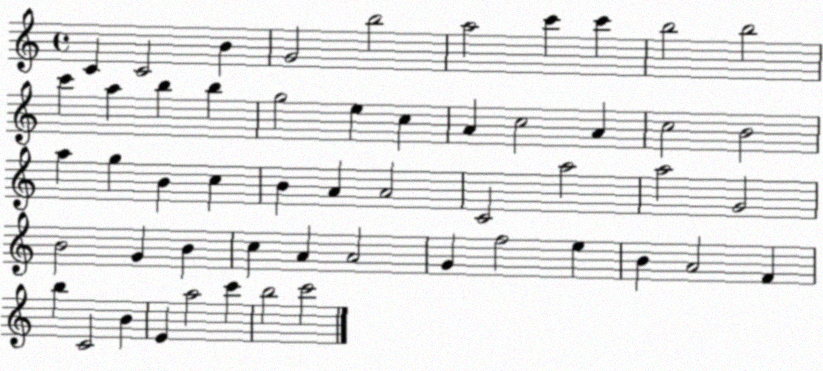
X:1
T:
M:C
L:1/8
K:C
C2 C4 B2 | G4 b4 | a4 c'2 c'2 | b4 b4 |
c'2 a2 b2 b2 | g4 e2 c2 | A2 c4 A2 | c4 B4 |
a2 g2 B2 c2 | B2 A2 A4 | C4 a4 | a4 G4 |
B4 G2 B2 | c2 A2 A4 | G2 f4 e2 | B2 A4 F2 |
b2 C4 B2 | E2 a4 c'2 | b4 c'4 |]